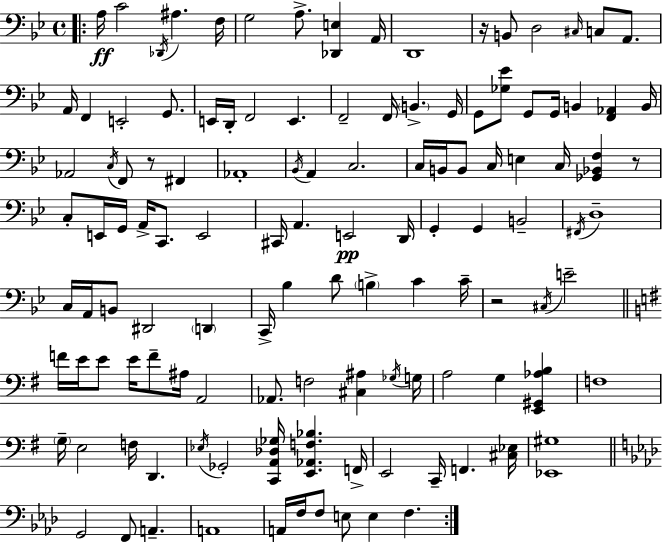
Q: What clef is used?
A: bass